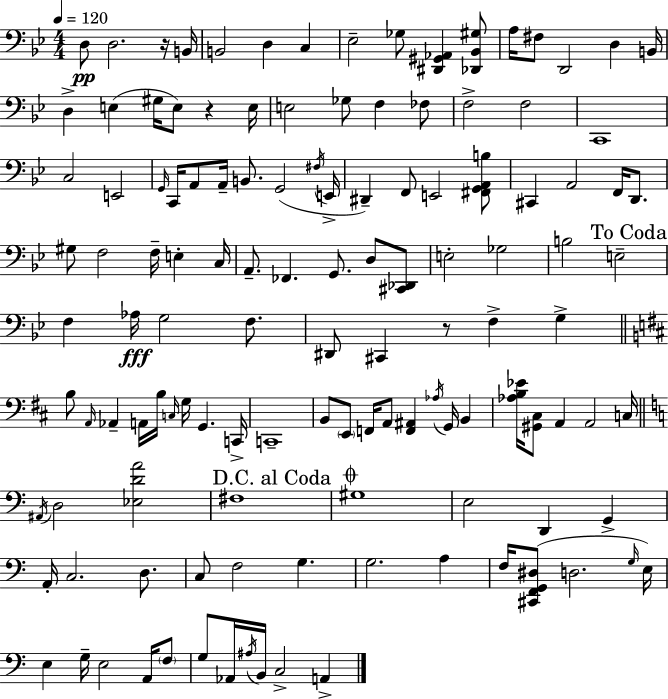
{
  \clef bass
  \numericTimeSignature
  \time 4/4
  \key bes \major
  \tempo 4 = 120
  d8\pp d2. r16 b,16 | b,2 d4 c4 | ees2-- ges8 <dis, gis, aes,>4 <des, bes, gis>8 | a16 fis8 d,2 d4 b,16 | \break d4-> e4( gis16 e8) r4 e16 | e2 ges8 f4 fes8 | f2-> f2 | c,1 | \break c2 e,2 | \grace { g,16 } c,16 a,8 a,16-- b,8. g,2( \acciaccatura { fis16 } e,16-> | dis,4--) f,8 e,2 <fis, g, a, b>8 | cis,4 a,2 f,16 d,8. | \break gis8 f2 f16-- e4-. c16 | a,8.-- fes,4. g,8. d8 <cis, des,>8 | e2-. ges2 | b2 e2-- | \break \once \override Score.RehearsalMark.break-visibility = #begin-of-line-invisible \once \override Score.RehearsalMark.self-alignment-X = #RIGHT \mark "To Coda" f4 aes16\fff g2 f8. | dis,8 cis,4 r8 f4-> g4-> | \bar "||" \break \key d \major b8 \grace { a,16 } aes,4-- a,16 b16 \grace { c16 } g16 g,4. c,16-> | c,1-- | b,8 \parenthesize e,8 f,16 a,8 <f, ais,>4 \acciaccatura { aes16 } g,16 b,4 | <aes b ees'>16 <gis, cis>8 a,4 a,2 c16 | \break \bar "||" \break \key c \major \acciaccatura { ais,16 } d2 <ees d' a'>2 | fis1 | \once \override Score.RehearsalMark.break-visibility = #begin-of-line-invisible \once \override Score.RehearsalMark.self-alignment-X = #RIGHT \mark "D.C. al Coda" <>^\markup { \musicglyph "scripts.coda" } gis1 | e2 d,4 g,4-> | \break a,16-. c2. d8. | c8 f2 g4. | g2. a4 | f16 <cis, f, g, dis>8( d2. \grace { g16 }) e16 | \break e4 g16-- e2 a,16 \parenthesize f8 | g8 aes,16 \acciaccatura { ais16 } b,16 c2-> a,4-> | \bar "|."
}